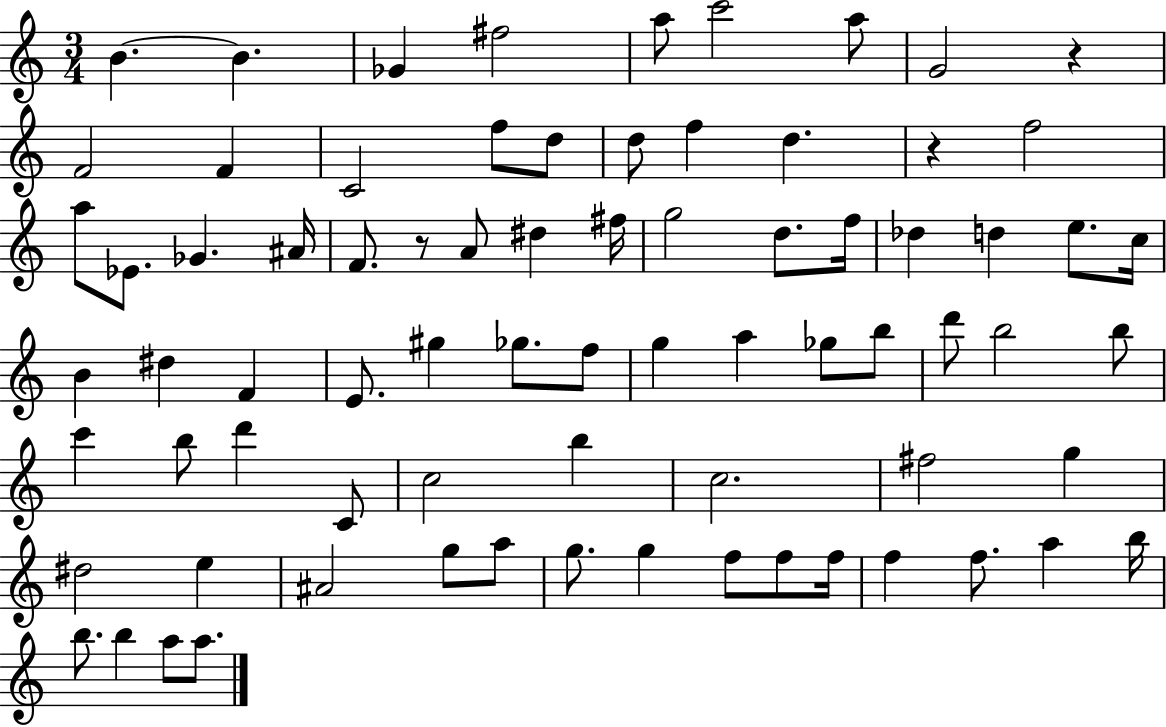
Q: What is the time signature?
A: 3/4